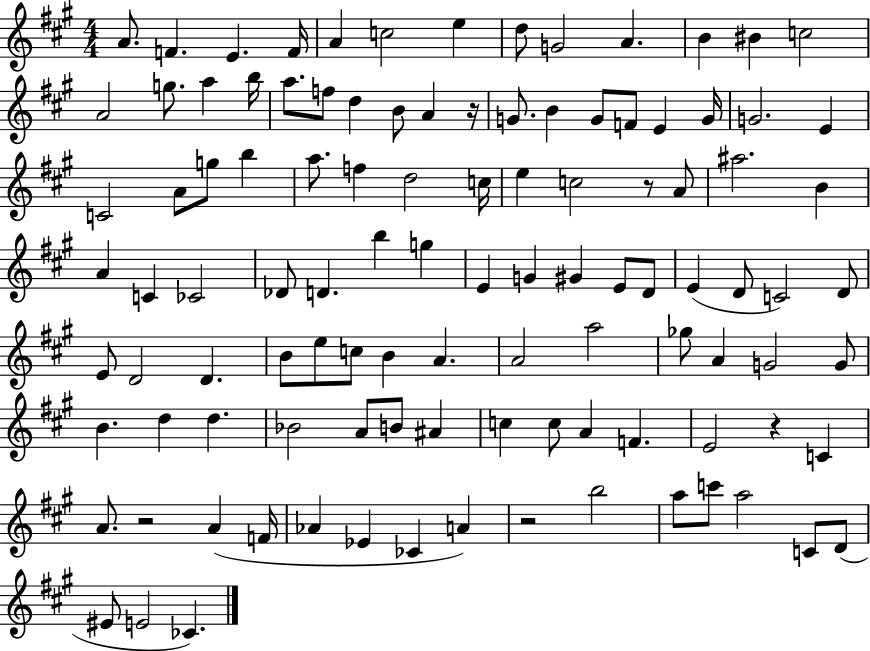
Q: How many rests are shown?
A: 5